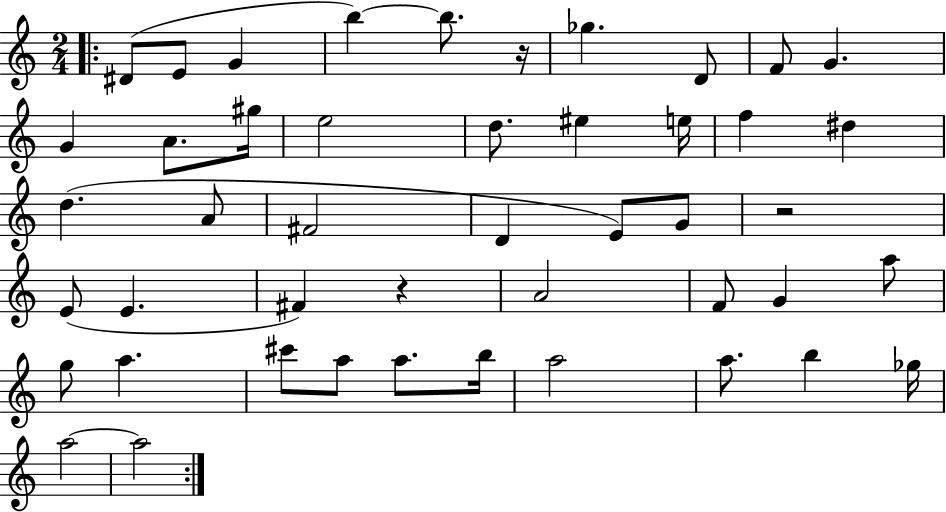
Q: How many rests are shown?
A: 3